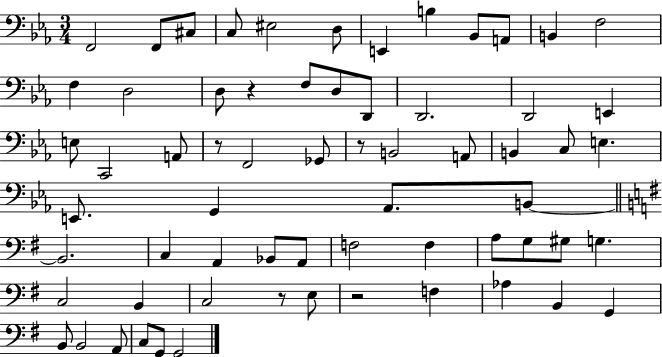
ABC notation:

X:1
T:
M:3/4
L:1/8
K:Eb clef=bass
F,,4 F,, ^C, | C, ^E,4 D, | =E,,2 =B,2 _B,, =A,, | =B,,2 F,4 |
F,2 D,4 | D, z2 F, D, D,, | D,,6 | D,,4 =E,,2 |
=E, C,,4 =A,, | z F,,4 _G,, | z =B,,4 =A,, | =B,,2 C, =E,3 |
=E,,3/2 G,,2 A,,3/2 =B,,- ||
K:G clef=bass
B,,6 | C,2 A,,2 _B,, A,, | =F,4 =F,2 | A, G, ^G, =G,3 |
C,4 B,,2 | C,4 z E, | z4 =F,2 | _A,2 B,,2 G,,2 |
B,, B,,4 A,, | C, G,, G,,4 |]